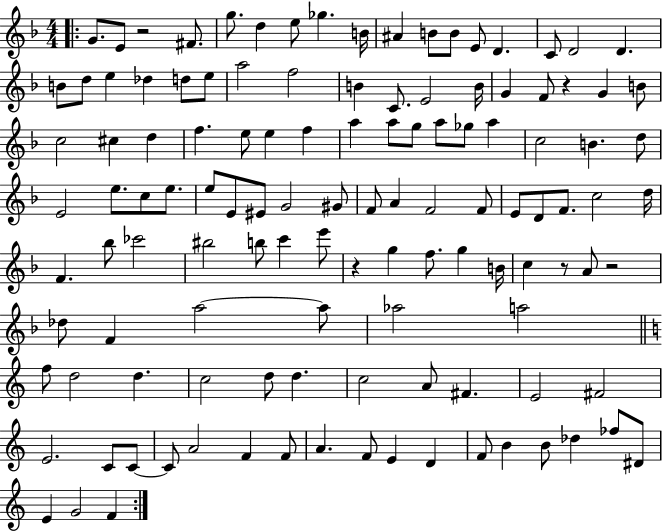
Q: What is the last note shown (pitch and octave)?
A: F4